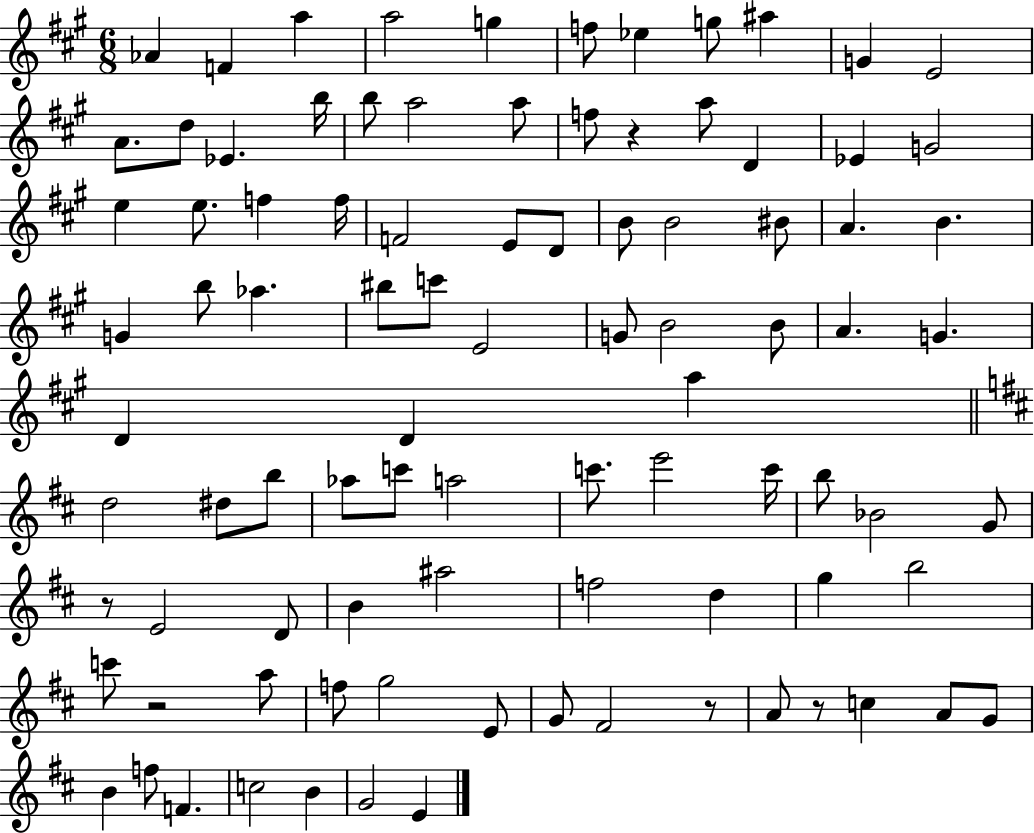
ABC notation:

X:1
T:
M:6/8
L:1/8
K:A
_A2 =F2 =a2 | a4 =g2 | =f _e2 =g ^a2 | =G2 E4 |
A3/2 d _E3 b/2 | b a4 a | =f z2 a D2 | _E2 =G4 |
e2 e3/2 =f2 =f/2 | =F4 E D | B B4 ^B | A3 B3 |
=G2 b _a3 | ^b =c' E4 | =G B4 B | A3 =G3 |
D2 D2 a2 ||
K:D
d4 ^d b | _a =c' =a4 | =c'3/2 e'4 =c'/2 | b _B4 G |
z E4 D | B2 ^a4 | =f4 d2 | g2 b4 |
=c' z4 a | =f g4 E | G F4 z | A z =c2 A G |
B2 =f =F3 | =c4 B2 | G4 E2 |]